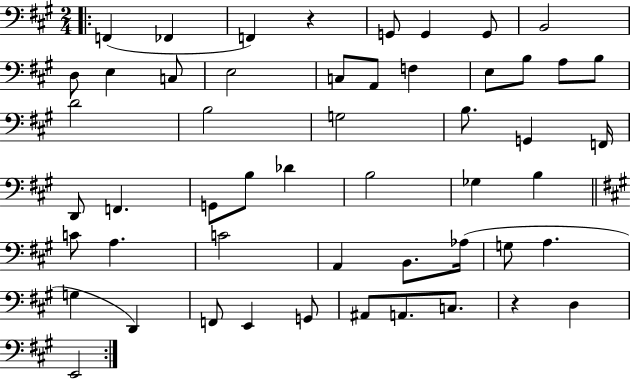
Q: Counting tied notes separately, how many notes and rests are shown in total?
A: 52